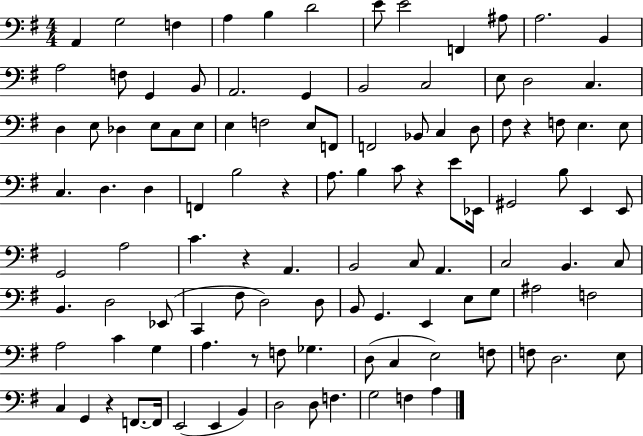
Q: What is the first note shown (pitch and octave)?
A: A2